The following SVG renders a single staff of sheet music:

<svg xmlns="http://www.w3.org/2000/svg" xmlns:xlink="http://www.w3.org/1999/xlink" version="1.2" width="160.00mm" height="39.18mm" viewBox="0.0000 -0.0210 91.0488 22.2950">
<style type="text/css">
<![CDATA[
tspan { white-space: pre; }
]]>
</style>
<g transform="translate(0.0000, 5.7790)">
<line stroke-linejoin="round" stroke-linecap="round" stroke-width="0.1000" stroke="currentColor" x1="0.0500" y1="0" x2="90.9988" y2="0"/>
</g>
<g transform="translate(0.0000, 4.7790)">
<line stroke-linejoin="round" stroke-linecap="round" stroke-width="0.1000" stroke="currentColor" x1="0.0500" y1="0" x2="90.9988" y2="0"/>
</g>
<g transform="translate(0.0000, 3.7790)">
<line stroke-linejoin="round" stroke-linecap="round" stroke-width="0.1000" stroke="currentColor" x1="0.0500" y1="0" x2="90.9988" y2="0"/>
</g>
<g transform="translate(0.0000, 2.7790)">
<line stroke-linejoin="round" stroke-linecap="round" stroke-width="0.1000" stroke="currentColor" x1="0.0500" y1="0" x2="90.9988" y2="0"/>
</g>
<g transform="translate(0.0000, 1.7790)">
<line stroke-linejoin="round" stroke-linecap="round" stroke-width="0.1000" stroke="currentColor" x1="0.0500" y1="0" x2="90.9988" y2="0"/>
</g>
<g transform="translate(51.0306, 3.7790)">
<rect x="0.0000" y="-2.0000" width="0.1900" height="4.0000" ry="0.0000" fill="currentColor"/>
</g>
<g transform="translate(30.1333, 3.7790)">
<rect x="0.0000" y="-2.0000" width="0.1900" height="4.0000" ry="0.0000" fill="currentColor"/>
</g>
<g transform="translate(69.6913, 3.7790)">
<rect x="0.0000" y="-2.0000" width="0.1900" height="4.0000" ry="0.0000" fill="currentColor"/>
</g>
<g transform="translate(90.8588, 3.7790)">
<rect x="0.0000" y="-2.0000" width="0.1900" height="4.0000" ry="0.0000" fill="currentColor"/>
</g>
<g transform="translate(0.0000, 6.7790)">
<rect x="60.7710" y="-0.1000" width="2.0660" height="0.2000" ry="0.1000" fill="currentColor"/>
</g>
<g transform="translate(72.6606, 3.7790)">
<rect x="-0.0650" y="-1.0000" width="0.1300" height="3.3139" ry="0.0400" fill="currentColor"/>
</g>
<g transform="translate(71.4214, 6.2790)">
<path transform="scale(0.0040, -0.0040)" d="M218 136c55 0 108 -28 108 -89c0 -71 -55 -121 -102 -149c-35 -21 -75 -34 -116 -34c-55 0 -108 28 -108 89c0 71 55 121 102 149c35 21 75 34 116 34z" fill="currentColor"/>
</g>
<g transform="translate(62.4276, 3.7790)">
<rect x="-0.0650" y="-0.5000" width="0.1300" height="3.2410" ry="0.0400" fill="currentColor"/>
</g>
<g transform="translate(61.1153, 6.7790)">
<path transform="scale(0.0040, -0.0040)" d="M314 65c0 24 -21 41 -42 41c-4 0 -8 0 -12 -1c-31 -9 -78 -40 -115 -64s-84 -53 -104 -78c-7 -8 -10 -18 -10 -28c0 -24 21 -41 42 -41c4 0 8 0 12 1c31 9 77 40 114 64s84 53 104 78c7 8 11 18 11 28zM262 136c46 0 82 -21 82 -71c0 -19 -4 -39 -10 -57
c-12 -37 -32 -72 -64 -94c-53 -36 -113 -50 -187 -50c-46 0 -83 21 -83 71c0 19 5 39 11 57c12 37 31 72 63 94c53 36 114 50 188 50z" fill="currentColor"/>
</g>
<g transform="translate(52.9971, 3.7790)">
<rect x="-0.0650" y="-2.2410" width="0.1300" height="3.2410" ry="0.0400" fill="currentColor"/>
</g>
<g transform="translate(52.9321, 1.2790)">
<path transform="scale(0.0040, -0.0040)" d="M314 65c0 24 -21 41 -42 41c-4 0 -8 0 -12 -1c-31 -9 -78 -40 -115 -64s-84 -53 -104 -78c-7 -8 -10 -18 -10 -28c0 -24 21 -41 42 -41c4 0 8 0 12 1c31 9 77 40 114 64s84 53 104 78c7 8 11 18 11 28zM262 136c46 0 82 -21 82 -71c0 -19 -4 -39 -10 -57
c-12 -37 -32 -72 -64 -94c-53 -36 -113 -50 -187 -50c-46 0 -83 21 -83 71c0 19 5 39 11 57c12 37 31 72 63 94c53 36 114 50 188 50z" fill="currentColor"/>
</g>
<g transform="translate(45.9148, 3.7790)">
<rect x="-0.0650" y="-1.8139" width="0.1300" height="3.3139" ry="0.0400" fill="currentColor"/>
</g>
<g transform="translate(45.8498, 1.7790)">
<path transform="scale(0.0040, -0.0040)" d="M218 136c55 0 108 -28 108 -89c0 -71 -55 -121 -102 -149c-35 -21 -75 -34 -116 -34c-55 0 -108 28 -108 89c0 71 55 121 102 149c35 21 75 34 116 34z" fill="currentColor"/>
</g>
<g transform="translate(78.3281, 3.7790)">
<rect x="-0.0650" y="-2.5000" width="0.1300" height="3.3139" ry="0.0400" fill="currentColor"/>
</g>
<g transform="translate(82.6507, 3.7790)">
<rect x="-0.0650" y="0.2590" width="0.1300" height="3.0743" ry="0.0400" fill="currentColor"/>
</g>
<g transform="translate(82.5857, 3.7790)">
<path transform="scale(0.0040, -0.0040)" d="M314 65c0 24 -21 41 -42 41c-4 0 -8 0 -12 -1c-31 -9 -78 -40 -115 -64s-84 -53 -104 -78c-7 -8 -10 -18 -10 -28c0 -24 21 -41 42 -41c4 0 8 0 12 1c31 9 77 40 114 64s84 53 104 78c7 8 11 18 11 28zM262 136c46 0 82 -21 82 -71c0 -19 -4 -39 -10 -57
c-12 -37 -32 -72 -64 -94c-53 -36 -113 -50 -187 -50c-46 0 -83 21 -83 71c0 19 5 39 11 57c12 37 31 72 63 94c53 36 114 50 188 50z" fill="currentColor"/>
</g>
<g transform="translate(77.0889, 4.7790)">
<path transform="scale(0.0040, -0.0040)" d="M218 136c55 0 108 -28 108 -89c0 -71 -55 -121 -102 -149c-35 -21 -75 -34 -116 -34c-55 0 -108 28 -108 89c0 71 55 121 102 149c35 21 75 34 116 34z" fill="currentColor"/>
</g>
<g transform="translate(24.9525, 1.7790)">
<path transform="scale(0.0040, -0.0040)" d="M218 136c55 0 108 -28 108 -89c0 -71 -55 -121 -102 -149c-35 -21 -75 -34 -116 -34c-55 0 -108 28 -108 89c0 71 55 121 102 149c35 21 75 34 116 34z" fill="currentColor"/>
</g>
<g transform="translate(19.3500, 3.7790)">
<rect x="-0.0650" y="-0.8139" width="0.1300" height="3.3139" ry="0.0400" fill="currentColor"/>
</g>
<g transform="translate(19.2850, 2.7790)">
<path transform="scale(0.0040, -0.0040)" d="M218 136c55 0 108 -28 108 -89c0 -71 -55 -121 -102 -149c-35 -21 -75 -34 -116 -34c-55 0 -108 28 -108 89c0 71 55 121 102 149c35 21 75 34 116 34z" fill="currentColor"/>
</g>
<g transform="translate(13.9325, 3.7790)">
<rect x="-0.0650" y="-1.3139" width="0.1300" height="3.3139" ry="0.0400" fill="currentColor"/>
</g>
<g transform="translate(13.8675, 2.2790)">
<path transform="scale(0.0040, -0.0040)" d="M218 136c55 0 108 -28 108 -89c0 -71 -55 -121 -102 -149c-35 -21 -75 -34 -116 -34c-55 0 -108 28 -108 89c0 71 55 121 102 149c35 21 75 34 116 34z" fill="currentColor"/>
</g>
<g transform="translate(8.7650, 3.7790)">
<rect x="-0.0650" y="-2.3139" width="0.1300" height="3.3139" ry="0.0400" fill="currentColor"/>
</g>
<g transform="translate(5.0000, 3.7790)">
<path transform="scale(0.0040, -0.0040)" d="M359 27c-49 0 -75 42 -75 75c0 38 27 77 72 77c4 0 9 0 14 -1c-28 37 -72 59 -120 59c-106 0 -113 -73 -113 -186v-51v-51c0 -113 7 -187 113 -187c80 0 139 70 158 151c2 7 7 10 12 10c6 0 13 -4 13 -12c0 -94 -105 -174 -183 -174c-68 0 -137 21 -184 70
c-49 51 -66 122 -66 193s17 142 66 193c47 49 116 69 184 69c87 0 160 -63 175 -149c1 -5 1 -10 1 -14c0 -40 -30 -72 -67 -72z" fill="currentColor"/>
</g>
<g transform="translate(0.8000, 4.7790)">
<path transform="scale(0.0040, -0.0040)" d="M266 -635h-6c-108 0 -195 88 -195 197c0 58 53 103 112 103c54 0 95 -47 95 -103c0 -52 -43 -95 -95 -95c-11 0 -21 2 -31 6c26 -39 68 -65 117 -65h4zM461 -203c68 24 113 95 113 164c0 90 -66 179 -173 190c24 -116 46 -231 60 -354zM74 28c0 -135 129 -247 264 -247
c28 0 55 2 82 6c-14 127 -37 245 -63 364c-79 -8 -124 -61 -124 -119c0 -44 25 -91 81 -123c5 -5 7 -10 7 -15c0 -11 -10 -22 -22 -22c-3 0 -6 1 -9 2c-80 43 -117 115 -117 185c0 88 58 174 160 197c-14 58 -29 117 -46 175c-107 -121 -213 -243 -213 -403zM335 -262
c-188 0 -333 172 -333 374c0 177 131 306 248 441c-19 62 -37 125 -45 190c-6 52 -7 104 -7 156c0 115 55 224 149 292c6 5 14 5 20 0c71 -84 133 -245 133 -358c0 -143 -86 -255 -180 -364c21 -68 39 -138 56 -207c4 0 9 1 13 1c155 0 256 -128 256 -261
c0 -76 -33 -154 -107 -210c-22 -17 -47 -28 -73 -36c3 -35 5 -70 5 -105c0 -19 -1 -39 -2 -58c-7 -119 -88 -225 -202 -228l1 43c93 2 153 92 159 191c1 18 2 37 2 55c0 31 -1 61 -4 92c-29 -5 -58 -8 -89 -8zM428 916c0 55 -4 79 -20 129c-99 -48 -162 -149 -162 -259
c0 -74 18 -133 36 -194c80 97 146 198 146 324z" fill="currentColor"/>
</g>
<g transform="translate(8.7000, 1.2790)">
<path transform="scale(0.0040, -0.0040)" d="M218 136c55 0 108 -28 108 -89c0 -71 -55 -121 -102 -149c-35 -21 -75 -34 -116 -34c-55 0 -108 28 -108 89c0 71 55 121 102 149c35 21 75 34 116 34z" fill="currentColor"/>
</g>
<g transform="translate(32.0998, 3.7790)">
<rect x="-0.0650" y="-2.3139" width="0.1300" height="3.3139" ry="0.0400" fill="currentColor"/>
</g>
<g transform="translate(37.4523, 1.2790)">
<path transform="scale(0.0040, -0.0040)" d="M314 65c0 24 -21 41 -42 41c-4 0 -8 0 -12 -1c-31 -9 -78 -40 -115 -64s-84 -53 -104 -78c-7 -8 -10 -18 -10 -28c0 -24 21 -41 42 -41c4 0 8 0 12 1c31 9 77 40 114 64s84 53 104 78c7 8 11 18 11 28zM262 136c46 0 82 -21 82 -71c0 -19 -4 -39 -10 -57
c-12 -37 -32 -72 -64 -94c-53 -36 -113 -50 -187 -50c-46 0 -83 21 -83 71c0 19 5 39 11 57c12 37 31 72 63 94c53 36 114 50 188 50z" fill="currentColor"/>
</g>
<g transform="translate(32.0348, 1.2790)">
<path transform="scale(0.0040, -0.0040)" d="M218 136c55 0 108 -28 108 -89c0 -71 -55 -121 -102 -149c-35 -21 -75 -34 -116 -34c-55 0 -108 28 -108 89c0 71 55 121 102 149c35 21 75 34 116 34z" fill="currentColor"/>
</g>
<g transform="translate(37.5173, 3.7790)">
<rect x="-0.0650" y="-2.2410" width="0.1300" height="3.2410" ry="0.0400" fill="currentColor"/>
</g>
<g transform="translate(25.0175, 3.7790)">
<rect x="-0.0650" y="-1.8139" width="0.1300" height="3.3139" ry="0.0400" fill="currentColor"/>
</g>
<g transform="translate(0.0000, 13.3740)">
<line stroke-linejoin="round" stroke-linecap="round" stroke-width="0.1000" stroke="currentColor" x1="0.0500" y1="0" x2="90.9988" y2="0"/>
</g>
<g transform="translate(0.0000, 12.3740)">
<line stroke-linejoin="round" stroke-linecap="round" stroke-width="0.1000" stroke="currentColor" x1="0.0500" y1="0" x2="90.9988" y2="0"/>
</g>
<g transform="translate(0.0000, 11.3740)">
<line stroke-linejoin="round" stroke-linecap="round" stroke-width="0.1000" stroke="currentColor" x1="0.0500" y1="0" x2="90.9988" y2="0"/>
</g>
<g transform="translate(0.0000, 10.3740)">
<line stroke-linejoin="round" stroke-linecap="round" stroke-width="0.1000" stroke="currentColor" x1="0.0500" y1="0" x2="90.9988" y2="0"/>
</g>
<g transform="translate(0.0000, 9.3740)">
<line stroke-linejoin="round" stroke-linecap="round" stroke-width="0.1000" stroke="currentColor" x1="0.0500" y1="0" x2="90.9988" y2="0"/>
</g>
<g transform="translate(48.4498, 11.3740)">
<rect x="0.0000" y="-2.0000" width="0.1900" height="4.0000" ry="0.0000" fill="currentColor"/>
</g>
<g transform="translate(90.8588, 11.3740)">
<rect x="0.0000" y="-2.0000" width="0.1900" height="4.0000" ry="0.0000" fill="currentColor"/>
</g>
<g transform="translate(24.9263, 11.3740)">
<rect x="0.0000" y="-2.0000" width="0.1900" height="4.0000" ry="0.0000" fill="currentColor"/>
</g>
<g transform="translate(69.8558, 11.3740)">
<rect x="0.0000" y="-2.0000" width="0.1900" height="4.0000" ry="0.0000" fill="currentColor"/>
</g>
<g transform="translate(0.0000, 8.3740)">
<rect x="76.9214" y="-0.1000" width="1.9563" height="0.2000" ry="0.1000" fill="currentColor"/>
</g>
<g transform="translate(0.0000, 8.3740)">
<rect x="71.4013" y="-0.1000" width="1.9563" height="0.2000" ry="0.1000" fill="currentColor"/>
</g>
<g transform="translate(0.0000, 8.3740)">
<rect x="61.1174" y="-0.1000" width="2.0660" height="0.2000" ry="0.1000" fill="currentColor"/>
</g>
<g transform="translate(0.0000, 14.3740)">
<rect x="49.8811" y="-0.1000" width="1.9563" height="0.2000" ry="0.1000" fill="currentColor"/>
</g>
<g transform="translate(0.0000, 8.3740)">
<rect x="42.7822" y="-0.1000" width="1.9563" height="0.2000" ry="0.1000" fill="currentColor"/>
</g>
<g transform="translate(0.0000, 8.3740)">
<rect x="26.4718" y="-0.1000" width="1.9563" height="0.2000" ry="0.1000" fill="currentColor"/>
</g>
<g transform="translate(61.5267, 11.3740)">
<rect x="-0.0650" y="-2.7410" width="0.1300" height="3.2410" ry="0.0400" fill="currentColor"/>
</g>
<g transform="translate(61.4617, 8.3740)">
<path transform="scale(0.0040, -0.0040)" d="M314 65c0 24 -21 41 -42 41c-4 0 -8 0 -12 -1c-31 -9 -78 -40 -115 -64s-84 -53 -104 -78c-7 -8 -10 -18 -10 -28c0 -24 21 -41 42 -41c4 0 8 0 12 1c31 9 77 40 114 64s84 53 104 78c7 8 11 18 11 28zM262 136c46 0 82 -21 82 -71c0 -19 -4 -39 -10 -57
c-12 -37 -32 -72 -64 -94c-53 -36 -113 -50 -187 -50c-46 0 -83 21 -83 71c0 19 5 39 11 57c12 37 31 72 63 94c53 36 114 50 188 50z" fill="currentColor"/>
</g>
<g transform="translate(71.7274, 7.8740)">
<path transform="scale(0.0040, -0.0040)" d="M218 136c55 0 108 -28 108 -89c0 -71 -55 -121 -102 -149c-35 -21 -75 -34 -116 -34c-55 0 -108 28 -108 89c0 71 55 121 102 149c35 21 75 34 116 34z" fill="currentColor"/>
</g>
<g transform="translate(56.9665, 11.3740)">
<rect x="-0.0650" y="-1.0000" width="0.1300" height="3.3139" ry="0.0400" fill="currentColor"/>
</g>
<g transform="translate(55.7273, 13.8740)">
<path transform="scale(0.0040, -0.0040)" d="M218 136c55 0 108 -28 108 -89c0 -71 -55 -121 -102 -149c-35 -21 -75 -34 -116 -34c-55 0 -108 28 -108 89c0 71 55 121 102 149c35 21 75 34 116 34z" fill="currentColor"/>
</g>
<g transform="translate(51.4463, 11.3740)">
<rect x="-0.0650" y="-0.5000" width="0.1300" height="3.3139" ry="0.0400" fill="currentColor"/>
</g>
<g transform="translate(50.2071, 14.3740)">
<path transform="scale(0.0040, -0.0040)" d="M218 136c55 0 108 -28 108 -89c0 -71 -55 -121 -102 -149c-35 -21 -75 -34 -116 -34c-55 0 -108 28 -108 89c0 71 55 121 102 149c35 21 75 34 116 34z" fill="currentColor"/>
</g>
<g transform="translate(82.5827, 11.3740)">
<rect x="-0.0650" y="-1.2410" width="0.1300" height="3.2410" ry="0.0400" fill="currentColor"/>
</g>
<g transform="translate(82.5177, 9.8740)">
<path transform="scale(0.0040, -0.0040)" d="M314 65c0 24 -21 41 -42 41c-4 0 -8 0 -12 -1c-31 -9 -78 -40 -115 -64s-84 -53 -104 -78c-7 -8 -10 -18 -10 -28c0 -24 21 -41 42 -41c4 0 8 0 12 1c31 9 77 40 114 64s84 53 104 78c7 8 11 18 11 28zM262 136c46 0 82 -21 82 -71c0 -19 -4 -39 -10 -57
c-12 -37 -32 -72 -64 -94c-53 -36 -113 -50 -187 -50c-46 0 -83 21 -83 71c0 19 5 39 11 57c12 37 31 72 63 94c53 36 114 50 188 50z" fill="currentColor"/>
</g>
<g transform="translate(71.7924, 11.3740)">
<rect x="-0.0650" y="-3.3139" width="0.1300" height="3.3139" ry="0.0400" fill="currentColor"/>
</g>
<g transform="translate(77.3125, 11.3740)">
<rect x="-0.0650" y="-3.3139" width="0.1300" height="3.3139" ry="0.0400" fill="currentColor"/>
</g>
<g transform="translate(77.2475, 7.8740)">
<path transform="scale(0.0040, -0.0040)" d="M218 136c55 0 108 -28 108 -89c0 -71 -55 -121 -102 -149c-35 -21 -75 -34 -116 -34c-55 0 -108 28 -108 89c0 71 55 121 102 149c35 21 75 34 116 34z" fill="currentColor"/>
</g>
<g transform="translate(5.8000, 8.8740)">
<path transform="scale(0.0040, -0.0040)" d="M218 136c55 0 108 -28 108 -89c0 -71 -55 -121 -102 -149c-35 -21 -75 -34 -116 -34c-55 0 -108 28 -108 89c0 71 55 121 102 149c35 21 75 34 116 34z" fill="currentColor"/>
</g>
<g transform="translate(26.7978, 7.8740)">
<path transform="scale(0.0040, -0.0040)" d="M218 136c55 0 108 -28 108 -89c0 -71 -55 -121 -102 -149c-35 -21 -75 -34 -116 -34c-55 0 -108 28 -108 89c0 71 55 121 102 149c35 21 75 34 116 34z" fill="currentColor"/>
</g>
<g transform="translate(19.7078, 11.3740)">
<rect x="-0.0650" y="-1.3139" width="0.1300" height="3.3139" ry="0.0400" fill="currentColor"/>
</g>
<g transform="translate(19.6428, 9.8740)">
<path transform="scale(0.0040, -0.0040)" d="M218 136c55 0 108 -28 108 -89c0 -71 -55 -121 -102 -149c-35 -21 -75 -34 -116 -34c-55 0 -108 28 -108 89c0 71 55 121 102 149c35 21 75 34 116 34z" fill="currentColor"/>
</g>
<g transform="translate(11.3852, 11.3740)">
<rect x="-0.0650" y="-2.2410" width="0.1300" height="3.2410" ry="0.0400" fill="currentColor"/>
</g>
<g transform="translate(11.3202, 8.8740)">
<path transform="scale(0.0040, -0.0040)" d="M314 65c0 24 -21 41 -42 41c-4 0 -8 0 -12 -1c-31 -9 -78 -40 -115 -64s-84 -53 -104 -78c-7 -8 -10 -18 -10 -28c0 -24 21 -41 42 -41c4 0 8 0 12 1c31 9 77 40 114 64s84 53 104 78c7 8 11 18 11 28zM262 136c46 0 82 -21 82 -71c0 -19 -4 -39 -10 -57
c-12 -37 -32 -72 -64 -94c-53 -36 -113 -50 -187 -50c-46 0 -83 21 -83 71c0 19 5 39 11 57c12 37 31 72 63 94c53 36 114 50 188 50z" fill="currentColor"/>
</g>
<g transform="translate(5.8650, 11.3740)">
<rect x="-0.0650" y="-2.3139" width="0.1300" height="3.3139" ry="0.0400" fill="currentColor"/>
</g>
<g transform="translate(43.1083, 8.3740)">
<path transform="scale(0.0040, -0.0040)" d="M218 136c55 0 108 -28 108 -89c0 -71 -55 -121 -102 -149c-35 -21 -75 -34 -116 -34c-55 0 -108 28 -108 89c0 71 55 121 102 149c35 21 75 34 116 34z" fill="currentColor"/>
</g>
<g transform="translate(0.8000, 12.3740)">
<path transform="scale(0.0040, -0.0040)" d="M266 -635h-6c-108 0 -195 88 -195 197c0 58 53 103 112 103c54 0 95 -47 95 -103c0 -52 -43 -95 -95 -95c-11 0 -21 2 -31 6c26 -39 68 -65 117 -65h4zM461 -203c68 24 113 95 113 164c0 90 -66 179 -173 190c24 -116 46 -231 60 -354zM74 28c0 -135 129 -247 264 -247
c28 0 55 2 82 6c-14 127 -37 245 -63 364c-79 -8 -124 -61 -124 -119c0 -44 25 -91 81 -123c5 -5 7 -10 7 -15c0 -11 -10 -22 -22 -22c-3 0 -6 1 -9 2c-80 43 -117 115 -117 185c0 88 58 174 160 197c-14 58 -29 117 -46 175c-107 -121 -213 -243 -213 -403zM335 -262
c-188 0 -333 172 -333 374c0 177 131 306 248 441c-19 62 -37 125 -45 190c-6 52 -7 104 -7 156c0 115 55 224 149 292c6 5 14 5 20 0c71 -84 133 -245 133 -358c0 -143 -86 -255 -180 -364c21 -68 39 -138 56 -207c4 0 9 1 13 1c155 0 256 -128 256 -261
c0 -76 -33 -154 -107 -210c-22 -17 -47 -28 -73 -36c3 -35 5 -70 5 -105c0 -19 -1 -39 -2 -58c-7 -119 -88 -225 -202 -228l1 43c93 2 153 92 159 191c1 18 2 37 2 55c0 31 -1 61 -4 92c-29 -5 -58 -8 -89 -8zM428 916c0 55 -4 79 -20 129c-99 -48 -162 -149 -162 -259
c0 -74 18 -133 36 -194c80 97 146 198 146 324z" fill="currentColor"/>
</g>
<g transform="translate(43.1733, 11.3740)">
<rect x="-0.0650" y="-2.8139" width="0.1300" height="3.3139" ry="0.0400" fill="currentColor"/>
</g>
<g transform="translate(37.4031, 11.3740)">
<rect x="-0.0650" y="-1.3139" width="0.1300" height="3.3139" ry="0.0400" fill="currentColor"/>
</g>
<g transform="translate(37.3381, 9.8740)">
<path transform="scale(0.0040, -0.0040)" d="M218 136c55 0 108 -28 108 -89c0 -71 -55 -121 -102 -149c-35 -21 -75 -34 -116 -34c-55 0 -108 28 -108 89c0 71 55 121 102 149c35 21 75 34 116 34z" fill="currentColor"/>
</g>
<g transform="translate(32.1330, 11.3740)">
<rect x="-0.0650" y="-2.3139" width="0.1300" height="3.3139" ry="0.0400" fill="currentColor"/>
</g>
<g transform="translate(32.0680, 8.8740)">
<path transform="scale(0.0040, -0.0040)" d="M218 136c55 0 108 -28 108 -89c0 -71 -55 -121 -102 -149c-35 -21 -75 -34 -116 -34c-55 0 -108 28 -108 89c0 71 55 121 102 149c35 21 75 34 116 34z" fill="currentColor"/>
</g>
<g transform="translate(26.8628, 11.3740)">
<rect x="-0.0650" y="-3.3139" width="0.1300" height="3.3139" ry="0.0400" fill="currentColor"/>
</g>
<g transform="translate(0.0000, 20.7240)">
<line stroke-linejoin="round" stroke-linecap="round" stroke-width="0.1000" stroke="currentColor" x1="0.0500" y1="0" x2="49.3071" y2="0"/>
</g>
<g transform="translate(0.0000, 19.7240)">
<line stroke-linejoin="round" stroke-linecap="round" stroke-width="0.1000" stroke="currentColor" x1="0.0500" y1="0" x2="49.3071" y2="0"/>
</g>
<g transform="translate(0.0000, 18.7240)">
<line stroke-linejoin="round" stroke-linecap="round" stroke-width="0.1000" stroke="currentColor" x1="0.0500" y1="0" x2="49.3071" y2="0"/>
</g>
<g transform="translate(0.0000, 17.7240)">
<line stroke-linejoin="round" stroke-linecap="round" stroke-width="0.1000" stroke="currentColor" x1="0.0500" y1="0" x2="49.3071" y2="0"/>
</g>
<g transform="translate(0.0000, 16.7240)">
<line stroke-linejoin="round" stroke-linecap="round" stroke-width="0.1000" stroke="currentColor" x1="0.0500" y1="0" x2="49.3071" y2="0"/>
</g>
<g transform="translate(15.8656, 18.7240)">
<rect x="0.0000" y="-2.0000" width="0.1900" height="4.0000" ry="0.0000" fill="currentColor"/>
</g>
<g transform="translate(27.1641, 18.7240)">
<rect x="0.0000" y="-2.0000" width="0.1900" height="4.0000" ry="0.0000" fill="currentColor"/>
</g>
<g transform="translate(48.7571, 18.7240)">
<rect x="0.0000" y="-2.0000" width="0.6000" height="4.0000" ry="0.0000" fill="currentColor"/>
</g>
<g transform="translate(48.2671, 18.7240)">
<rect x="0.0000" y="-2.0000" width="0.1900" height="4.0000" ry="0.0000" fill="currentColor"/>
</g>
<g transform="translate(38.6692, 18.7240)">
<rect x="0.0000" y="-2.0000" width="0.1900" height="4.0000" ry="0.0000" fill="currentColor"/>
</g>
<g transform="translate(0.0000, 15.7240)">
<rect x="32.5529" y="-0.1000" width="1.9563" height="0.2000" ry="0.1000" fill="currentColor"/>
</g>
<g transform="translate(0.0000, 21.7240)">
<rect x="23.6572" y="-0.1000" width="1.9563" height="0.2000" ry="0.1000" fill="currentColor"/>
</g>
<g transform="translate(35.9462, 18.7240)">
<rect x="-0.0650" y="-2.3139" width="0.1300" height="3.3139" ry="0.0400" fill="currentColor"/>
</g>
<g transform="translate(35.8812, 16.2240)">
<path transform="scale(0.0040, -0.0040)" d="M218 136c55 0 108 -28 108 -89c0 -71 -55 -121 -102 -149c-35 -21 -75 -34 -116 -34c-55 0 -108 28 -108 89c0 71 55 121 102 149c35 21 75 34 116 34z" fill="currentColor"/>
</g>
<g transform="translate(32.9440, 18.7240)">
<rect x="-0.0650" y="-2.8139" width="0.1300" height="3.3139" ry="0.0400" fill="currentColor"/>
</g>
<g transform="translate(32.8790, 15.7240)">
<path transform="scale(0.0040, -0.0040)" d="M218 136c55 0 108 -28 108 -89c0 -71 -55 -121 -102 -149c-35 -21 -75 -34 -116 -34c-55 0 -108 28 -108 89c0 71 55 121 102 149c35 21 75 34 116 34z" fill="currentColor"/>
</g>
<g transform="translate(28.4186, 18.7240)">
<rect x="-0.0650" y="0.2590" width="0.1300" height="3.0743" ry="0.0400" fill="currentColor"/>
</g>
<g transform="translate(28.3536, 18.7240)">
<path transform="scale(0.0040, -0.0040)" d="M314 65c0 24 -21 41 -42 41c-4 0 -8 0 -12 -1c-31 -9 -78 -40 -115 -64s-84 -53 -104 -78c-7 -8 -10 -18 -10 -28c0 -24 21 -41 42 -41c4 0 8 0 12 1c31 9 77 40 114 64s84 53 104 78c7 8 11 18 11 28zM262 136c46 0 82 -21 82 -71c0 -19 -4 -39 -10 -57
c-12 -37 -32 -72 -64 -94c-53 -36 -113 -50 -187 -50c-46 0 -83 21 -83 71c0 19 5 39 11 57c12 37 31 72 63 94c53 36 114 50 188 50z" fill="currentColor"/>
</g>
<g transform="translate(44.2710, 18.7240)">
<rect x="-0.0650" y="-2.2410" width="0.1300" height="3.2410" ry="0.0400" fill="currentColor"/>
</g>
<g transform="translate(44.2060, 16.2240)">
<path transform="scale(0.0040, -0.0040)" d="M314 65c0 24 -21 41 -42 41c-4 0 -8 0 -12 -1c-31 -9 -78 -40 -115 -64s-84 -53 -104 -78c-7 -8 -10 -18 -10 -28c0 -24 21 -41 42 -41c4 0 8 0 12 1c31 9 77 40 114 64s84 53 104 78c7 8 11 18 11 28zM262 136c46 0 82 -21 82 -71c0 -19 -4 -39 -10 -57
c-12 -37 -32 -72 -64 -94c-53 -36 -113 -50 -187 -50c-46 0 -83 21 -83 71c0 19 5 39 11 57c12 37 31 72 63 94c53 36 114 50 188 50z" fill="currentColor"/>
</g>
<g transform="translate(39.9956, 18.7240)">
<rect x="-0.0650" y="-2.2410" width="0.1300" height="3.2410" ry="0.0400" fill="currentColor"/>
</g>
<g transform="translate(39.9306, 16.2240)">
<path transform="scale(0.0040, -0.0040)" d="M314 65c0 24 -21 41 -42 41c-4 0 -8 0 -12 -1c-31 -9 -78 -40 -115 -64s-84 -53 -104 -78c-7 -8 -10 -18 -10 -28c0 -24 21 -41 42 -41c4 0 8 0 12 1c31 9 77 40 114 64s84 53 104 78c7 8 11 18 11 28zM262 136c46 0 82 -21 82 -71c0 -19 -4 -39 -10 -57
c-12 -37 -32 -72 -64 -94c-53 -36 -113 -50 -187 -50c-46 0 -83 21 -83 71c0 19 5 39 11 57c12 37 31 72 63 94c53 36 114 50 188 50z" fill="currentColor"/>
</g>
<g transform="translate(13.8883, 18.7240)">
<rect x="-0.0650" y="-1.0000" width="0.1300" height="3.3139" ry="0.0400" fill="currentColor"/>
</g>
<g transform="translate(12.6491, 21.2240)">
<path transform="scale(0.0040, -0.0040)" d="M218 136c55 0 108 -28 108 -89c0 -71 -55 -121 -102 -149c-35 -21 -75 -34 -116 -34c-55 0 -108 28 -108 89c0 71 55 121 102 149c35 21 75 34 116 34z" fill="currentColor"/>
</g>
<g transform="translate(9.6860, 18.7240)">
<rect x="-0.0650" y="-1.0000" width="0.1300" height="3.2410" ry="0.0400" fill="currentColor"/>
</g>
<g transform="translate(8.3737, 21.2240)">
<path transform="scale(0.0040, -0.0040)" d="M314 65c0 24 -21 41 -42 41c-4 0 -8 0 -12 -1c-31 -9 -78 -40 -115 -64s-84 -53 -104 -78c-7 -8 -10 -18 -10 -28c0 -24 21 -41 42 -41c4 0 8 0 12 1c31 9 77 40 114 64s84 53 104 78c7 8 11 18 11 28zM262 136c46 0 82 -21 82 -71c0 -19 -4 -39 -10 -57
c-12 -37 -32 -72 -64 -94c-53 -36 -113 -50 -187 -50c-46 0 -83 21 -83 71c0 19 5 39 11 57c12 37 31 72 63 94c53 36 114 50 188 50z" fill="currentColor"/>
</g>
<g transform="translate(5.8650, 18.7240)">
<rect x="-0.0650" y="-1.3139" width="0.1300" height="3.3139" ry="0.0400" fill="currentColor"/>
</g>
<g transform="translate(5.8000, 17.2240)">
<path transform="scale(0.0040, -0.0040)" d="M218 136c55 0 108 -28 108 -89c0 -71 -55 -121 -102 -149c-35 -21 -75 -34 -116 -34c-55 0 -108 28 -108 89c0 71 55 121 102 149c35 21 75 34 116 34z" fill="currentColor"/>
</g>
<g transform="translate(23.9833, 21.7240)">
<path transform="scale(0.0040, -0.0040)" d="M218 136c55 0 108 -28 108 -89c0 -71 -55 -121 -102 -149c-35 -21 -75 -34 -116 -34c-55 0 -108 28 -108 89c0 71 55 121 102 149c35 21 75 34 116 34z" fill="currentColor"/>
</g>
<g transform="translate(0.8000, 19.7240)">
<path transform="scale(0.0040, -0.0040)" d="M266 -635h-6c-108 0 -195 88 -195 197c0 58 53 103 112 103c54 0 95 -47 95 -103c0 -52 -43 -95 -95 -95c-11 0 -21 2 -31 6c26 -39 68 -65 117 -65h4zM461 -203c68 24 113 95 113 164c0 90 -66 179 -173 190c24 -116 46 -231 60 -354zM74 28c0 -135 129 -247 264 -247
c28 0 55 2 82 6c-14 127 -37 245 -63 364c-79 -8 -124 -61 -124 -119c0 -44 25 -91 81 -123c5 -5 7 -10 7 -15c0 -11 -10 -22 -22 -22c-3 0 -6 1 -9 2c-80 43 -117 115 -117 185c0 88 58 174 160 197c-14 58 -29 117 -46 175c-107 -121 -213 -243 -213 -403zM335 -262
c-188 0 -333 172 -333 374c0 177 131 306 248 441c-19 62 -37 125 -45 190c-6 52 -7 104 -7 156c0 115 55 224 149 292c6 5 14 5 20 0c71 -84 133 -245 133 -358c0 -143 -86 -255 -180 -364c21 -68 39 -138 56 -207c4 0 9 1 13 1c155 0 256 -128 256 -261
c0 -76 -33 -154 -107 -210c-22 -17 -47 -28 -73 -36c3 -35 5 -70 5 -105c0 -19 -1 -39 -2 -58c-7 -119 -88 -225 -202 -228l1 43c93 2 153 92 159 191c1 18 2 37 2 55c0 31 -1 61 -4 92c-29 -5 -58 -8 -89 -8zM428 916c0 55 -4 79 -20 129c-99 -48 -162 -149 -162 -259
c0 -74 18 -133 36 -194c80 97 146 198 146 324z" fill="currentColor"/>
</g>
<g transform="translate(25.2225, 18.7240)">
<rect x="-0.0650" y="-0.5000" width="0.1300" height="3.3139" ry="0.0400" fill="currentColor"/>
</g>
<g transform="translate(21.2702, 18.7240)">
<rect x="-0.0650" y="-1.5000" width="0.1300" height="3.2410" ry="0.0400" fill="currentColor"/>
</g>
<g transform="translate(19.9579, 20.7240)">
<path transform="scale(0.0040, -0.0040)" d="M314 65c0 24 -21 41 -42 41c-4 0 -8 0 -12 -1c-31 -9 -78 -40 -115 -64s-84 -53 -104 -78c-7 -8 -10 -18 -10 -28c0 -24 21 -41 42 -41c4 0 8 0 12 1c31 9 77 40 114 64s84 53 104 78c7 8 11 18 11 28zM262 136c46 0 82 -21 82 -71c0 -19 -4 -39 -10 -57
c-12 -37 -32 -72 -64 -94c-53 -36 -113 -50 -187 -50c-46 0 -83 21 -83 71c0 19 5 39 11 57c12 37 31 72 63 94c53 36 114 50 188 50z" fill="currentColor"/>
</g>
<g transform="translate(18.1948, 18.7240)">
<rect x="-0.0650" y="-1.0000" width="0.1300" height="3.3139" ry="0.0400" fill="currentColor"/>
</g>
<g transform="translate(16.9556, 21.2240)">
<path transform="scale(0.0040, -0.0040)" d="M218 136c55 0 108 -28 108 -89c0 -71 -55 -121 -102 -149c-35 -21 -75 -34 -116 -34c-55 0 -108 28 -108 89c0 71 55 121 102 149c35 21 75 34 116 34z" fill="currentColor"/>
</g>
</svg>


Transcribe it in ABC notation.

X:1
T:
M:C
L:1/8
K:C
g2 e2 d2 f2 | g2 g4 f2 | g4 C4 | D2 G2 B4 |
g2 g4 e2 | b2 g2 e2 a2 | C2 D2 a4 | b2 b2 e4 |
e2 D4 D2 | D2 E4 C2 | B4 a2 g2 | g4 g4 |]